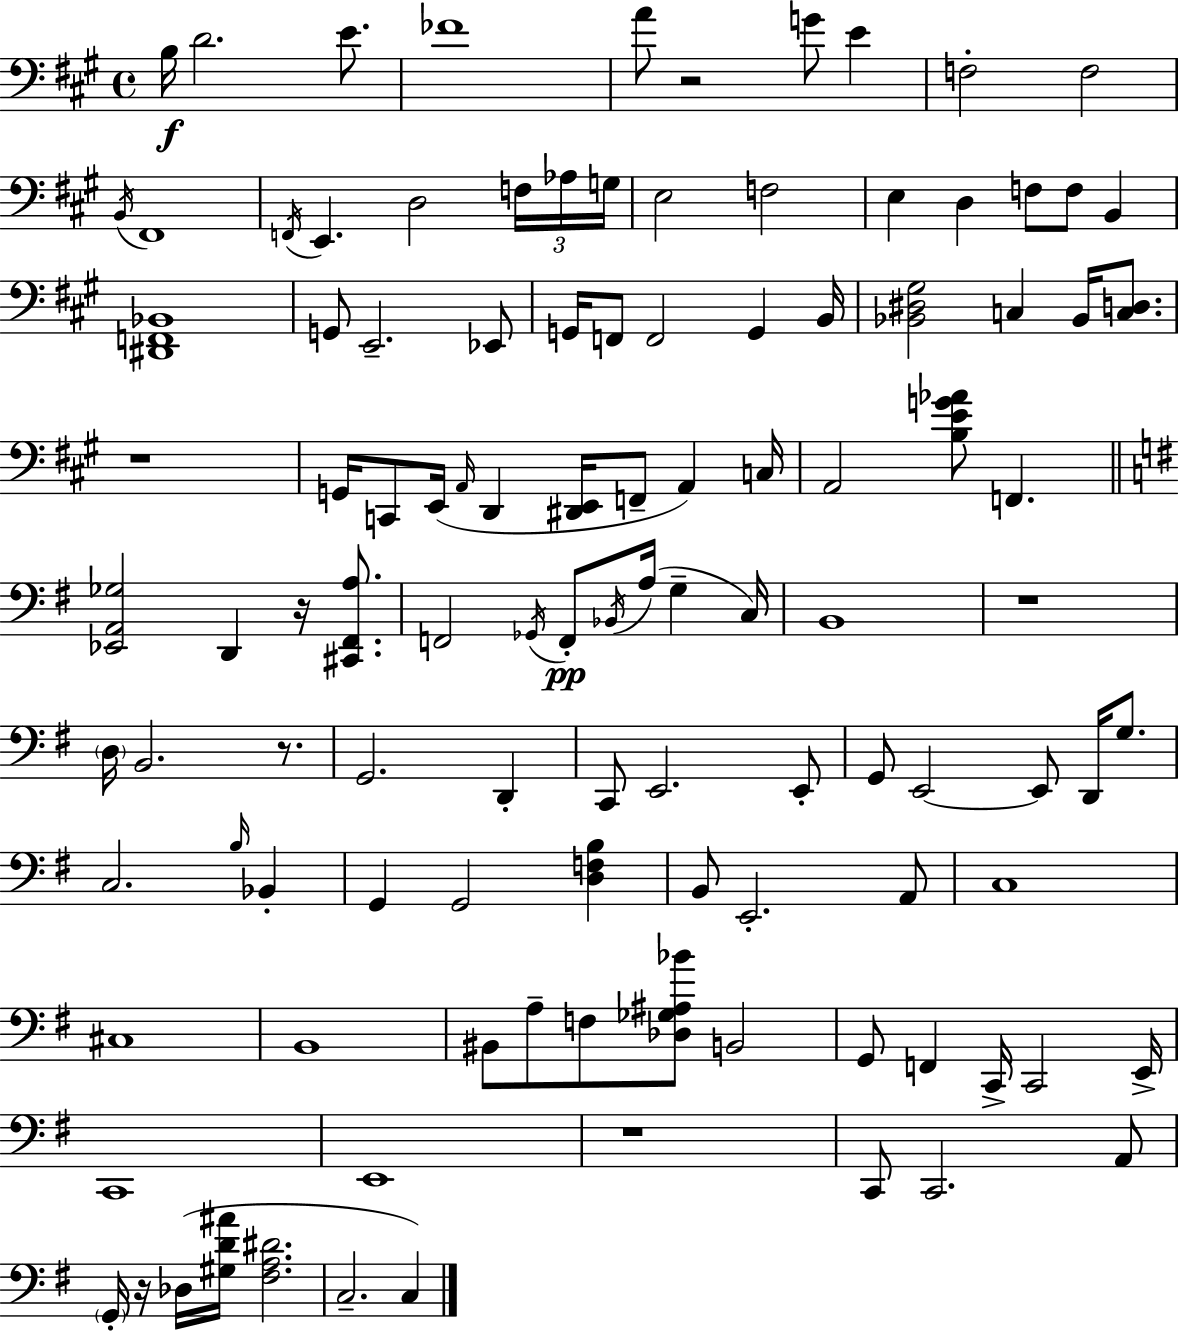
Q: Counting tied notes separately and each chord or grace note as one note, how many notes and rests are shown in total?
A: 112